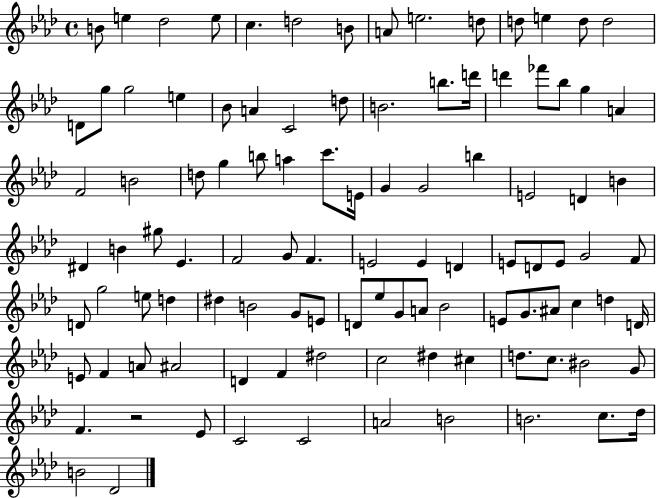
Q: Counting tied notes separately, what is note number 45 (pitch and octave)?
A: D#4